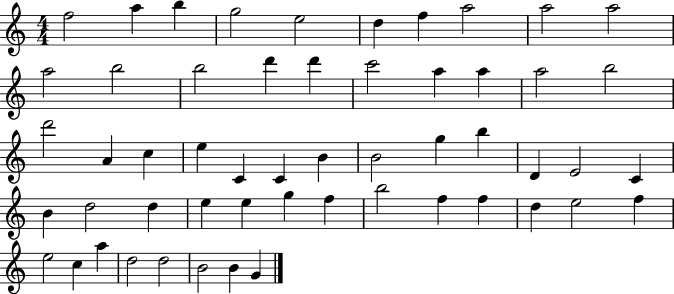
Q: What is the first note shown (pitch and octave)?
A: F5